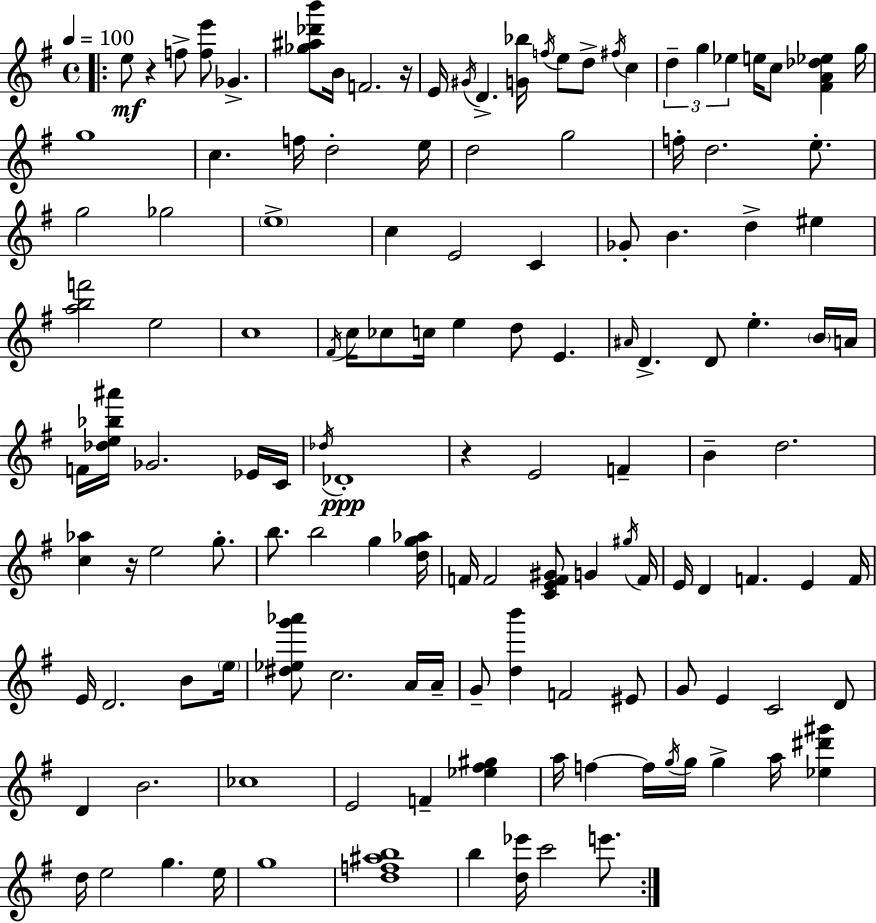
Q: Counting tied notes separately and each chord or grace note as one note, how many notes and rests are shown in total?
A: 132